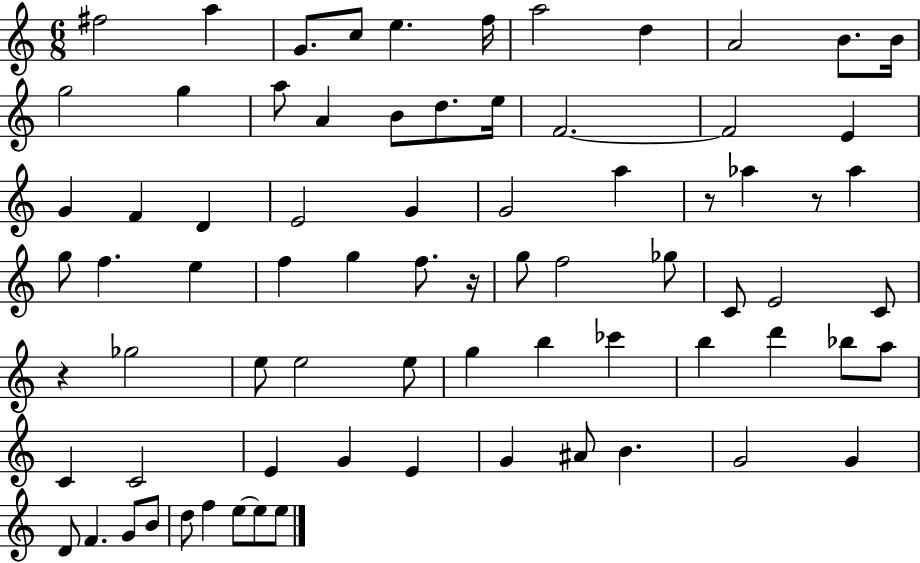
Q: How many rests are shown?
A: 4